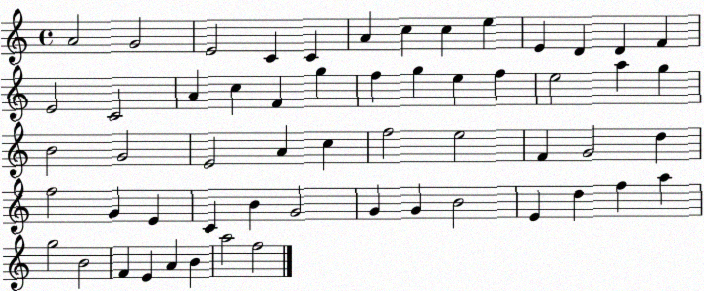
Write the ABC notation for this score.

X:1
T:
M:C
L:1/8
K:C
A4 G4 | E4 C2 C2 | A2 c2 c2 e2 | E2 D2 D2 F2 |
E4 C4 | A2 c2 F2 g2 | f2 g2 e2 f2 | e4 a2 g2 |
B4 G4 | E4 A2 c2 | f4 e4 | F2 G4 d2 |
f4 G2 E2 | C2 B2 G4 | G2 G2 B4 | E2 d2 f2 a2 |
g4 B4 | F2 E2 A2 B2 | a4 f4 |]